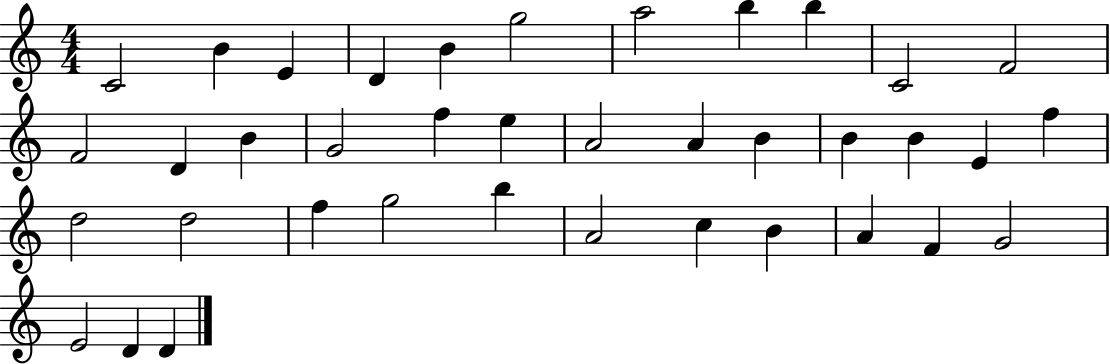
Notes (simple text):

C4/h B4/q E4/q D4/q B4/q G5/h A5/h B5/q B5/q C4/h F4/h F4/h D4/q B4/q G4/h F5/q E5/q A4/h A4/q B4/q B4/q B4/q E4/q F5/q D5/h D5/h F5/q G5/h B5/q A4/h C5/q B4/q A4/q F4/q G4/h E4/h D4/q D4/q